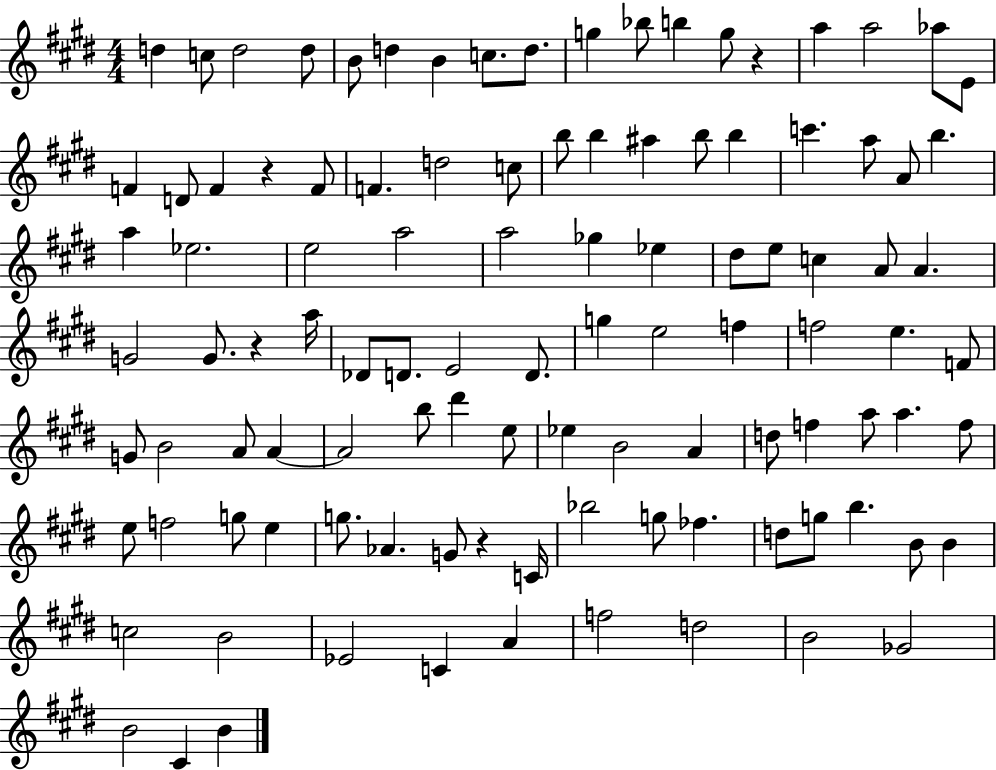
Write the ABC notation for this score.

X:1
T:
M:4/4
L:1/8
K:E
=d2 =c =d4 =d | B =d2 B2 =c3/2 =d3/2 | =g2 _b =b2 =g z2 | a2 a4 _a E |
=F2 =D =F2 z2 =F | =F3 =d4 =c | b b2 ^a2 b b2 | =c'3 a A b3 |
a2 _e6 | e4 a4 | a4 _g2 _e2 | d e =c2 A A3 |
=G4 =G3/2 z2 a/2 | _D =D3/2 E4 =D3/2 | =g2 e4 =f2 | =f4 e3 =F |
=G B4 A A2- | A4 b d'2 e | _e2 B4 A2 | =d =f2 a a3 =f |
e =f4 =g e2 | =g3/2 _A3 =G z2 =C/2 | _b4 =g _f3 | =d =g b3 B B2 |
=c4 B4 | _E4 =C2 A2 | =f4 =d4 | B4 _G4 |
B4 C2 B2 |]